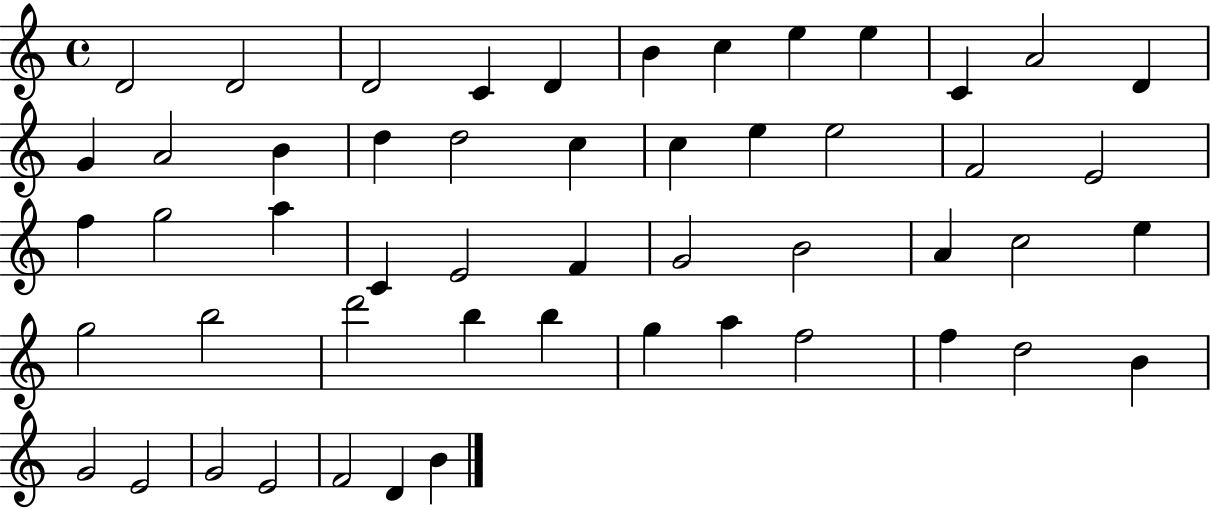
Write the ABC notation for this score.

X:1
T:
M:C
L:1/8
K:C
D4 D4 | D4 C2 D2 | B2 c2 e2 e2 | C2 A4 D2 |
G2 A4 B2 | d2 d4 c2 | c2 e2 e4 | F4 E4 |
f2 g4 a2 | C2 E4 F2 | G4 B4 | A2 c4 e2 |
g4 b4 | d'4 b2 b2 | g2 a2 f4 | f2 d4 B2 |
G4 E4 | G4 E4 | F4 D2 B2 |]